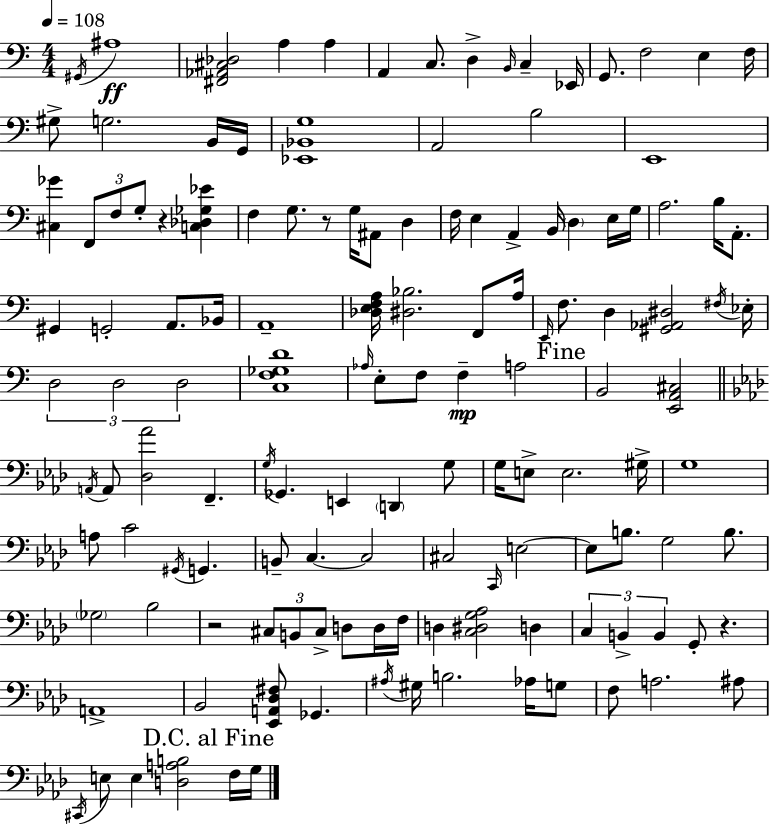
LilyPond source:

{
  \clef bass
  \numericTimeSignature
  \time 4/4
  \key c \major
  \tempo 4 = 108
  \acciaccatura { gis,16 }\ff ais1 | <fis, aes, cis des>2 a4 a4 | a,4 c8. d4-> \grace { b,16 } c4-- ees,16 | g,8. f2 e4 f16 | \break gis8-> g2. b,16 g,16 | <ees, bes, g>1 | a,2 b2 | e,1 | \break <cis ges'>4 \tuplet 3/2 { f,8 f8 g8-. } r4 <c des ges ees'>4 | f4 g8. r8 g16 ais,8 d4 | f16 e4 a,4-> b,16 \parenthesize d4 e16 g16 | a2. b16 a,8.-. | \break gis,4 g,2-. a,8. bes,16 | a,1-- | <des e f a>16 <dis bes>2. f,8 a16 | \grace { e,16 } f8. d4 <gis, aes, dis>2 \acciaccatura { fis16 } ees16-. | \break \tuplet 3/2 { d2 d2 d2 } | <c f ges d'>1 | \grace { aes16 } e8-. f8 f4--\mp a2 | \once \override Score.RehearsalMark.break-visibility = #begin-of-line-invisible \once \override Score.RehearsalMark.self-alignment-X = #RIGHT \mark "Fine" b,2 <e, a, cis>2 | \break \bar "||" \break \key aes \major \acciaccatura { a,16 } a,8 <des aes'>2 f,4.-- | \acciaccatura { g16 } ges,4. e,4 \parenthesize d,4 g8 | g16 e8-> e2. gis16-> | g1 | \break a8 c'2 \acciaccatura { gis,16 } g,4. | b,8-- c4.~ c2 | cis2 \grace { c,16 } e2~ | e8 b8. g2 b8. | \break \parenthesize ges2 bes2 | r2 \tuplet 3/2 { cis8 b,8 cis8-> } d8 d16 f16 | d4 <c dis g aes>2 d4 | \tuplet 3/2 { c4 b,4-> b,4 } g,8-. r4. | \break a,1-> | bes,2 <ees, a, des fis>8 ges,4. | \acciaccatura { ais16 } gis16 b2. aes16 g8 | f8 a2. ais8 | \break \acciaccatura { cis,16 } e8 e4 <d a b>2 f16 g16 | \once \override Score.RehearsalMark.break-visibility = #begin-of-line-invisible \once \override Score.RehearsalMark.self-alignment-X = #RIGHT \mark "D.C. al Fine" \bar "|."
}